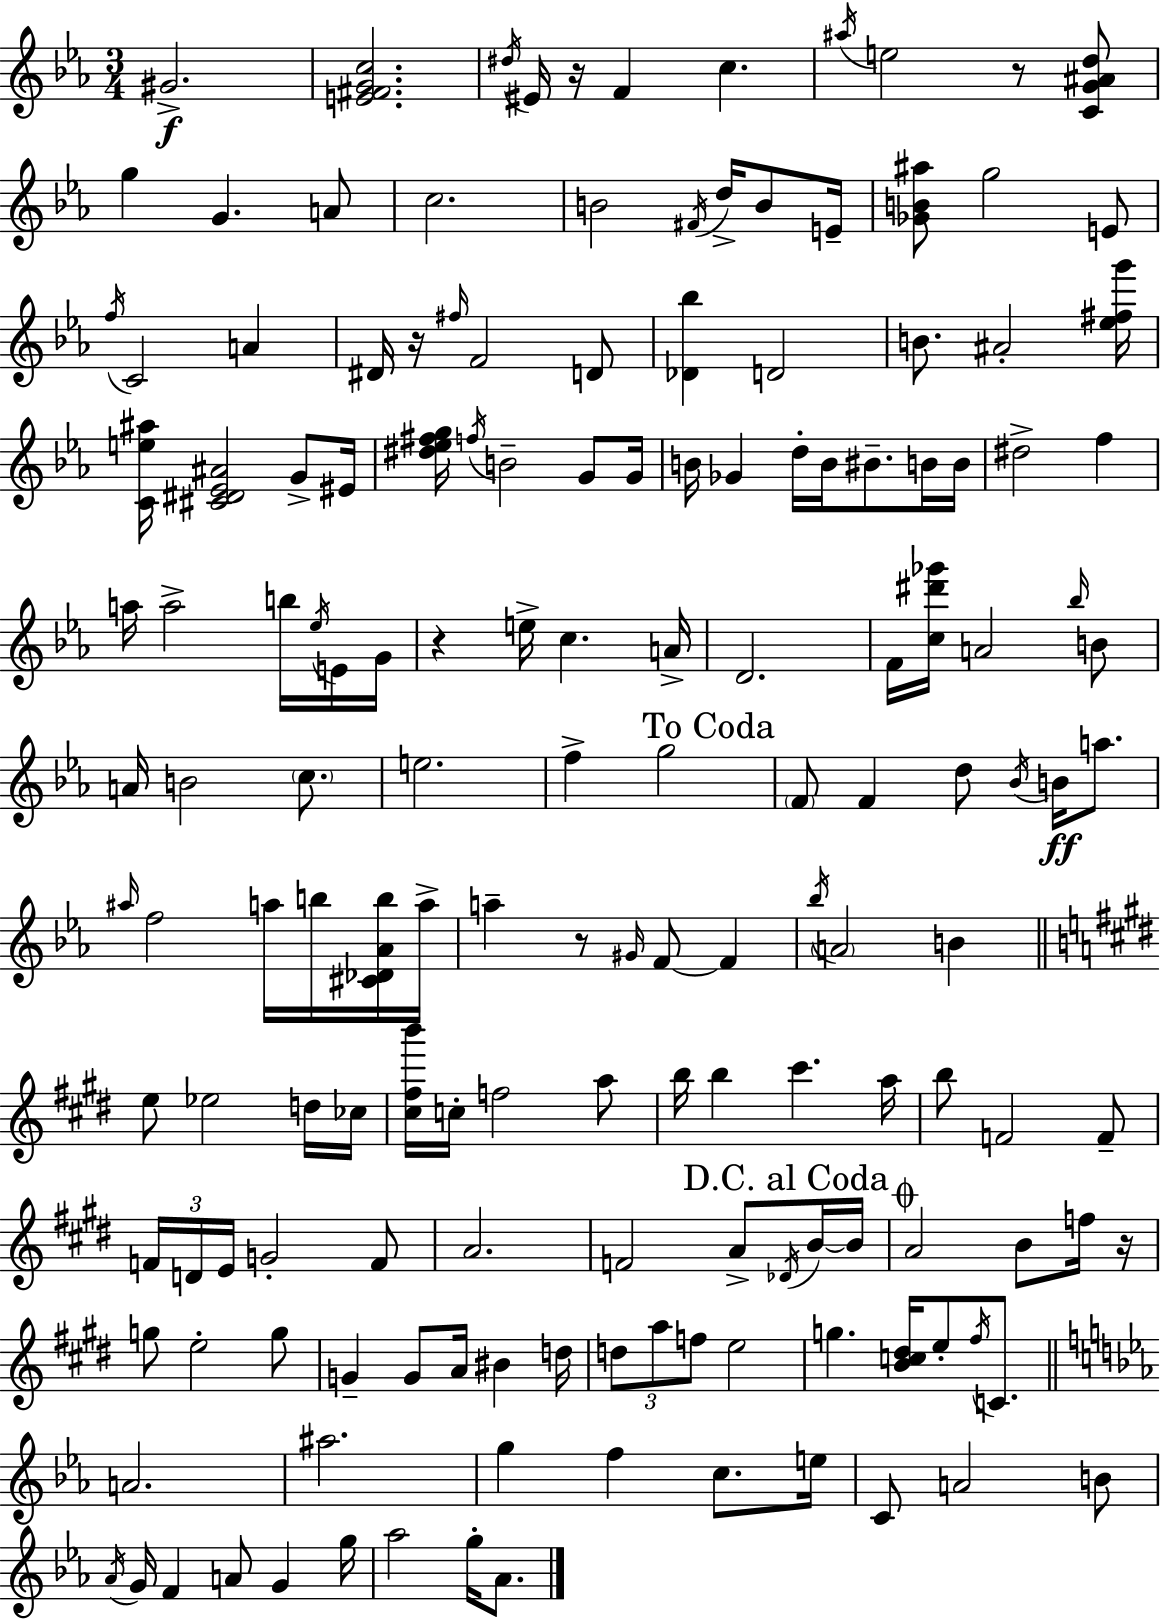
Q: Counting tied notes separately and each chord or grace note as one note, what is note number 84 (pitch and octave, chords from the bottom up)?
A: A5